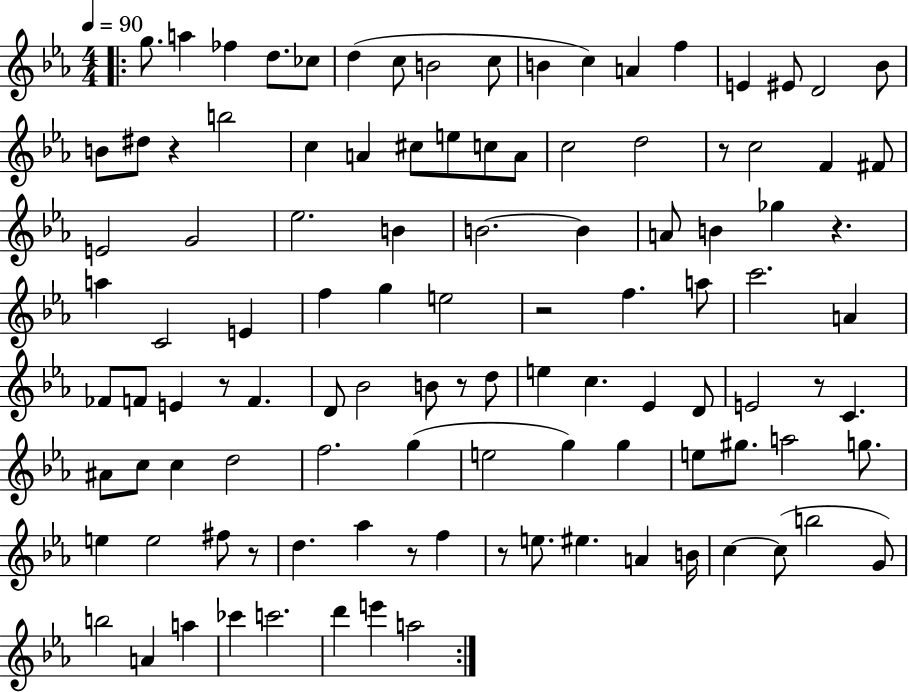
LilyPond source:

{
  \clef treble
  \numericTimeSignature
  \time 4/4
  \key ees \major
  \tempo 4 = 90
  \repeat volta 2 { \bar ".|:" g''8. a''4 fes''4 d''8. ces''8 | d''4( c''8 b'2 c''8 | b'4 c''4) a'4 f''4 | e'4 eis'8 d'2 bes'8 | \break b'8 dis''8 r4 b''2 | c''4 a'4 cis''8 e''8 c''8 a'8 | c''2 d''2 | r8 c''2 f'4 fis'8 | \break e'2 g'2 | ees''2. b'4 | b'2.~ b'4 | a'8 b'4 ges''4 r4. | \break a''4 c'2 e'4 | f''4 g''4 e''2 | r2 f''4. a''8 | c'''2. a'4 | \break fes'8 f'8 e'4 r8 f'4. | d'8 bes'2 b'8 r8 d''8 | e''4 c''4. ees'4 d'8 | e'2 r8 c'4. | \break ais'8 c''8 c''4 d''2 | f''2. g''4( | e''2 g''4) g''4 | e''8 gis''8. a''2 g''8. | \break e''4 e''2 fis''8 r8 | d''4. aes''4 r8 f''4 | r8 e''8. eis''4. a'4 b'16 | c''4~ c''8( b''2 g'8) | \break b''2 a'4 a''4 | ces'''4 c'''2. | d'''4 e'''4 a''2 | }
}